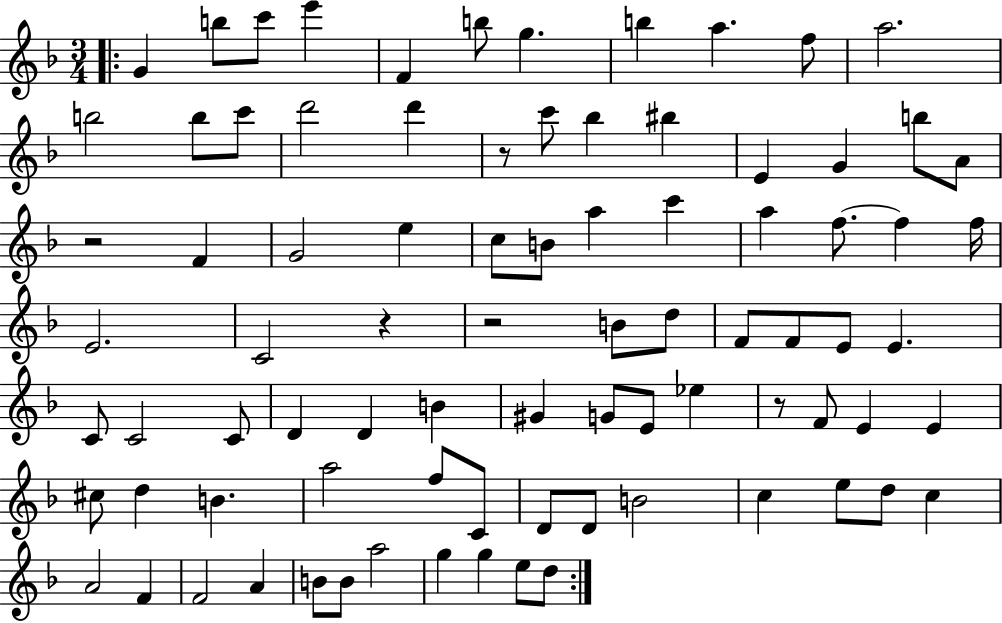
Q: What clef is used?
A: treble